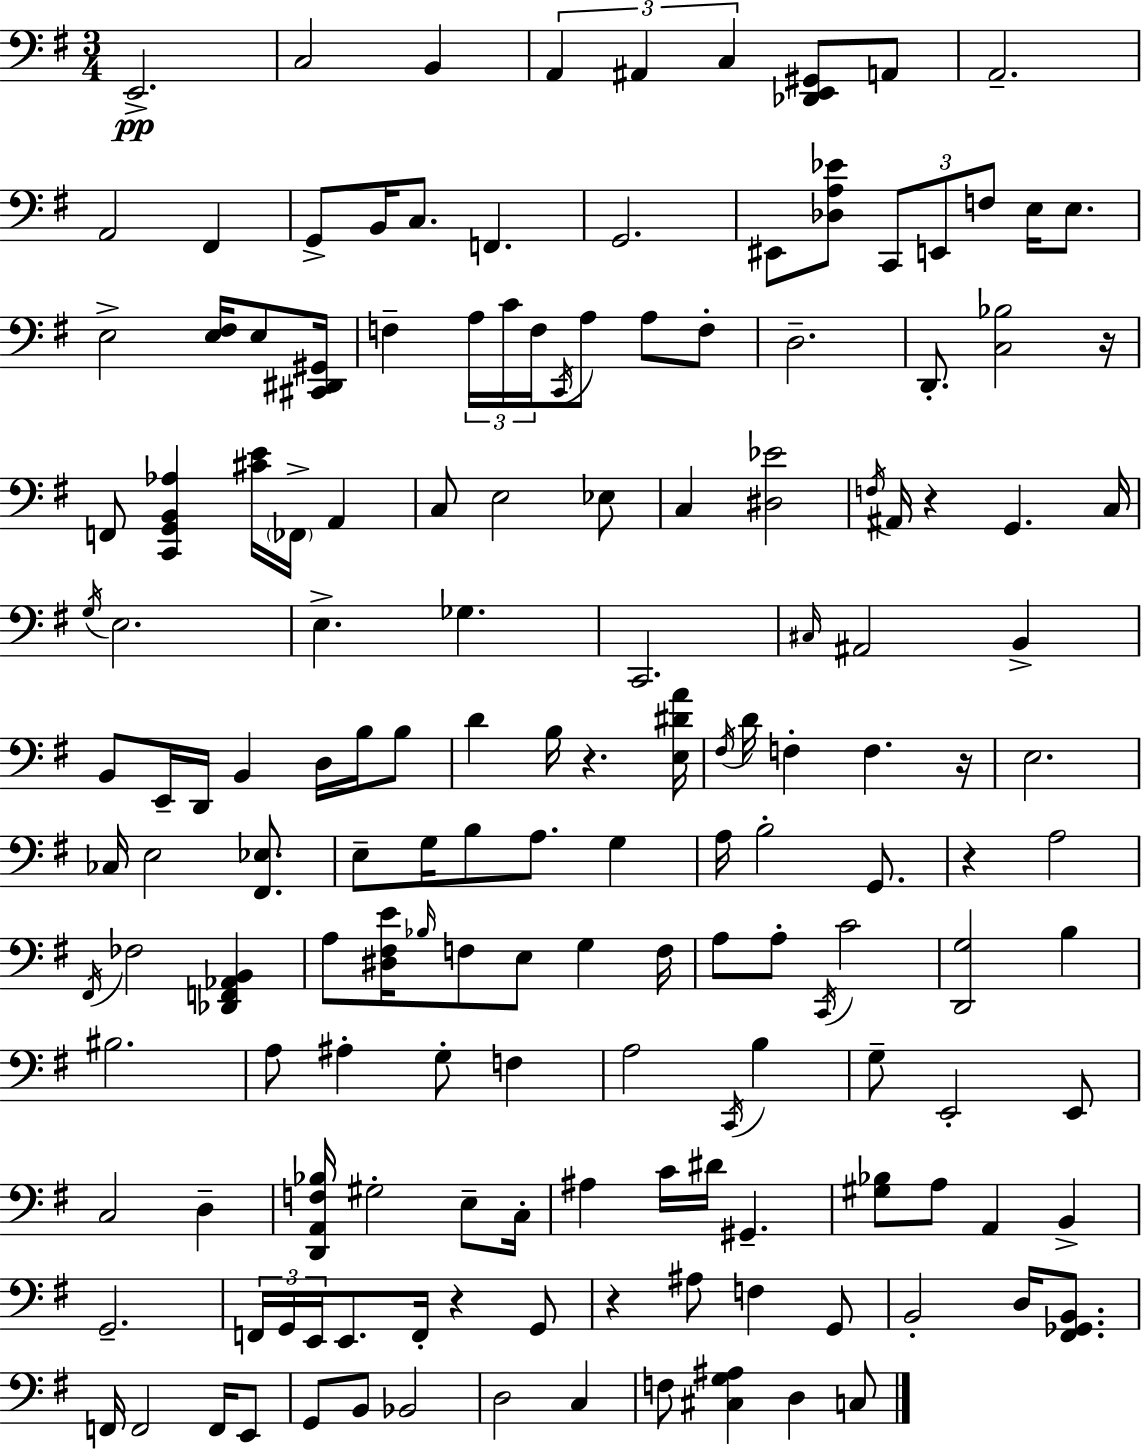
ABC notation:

X:1
T:
M:3/4
L:1/8
K:Em clef=bass
!pp!!accent!E,,6 | C,4 B,,2 | (3A,,2 ^A,,2 C,2 [_D,,E,,^G,,] =A,, | !tenuto!A,,6 |
A,,4 F,,2 | !accent!G,, B,,/2 C,3/2 =F,,3 | G,,6 | ^E,, [_D,A,_E] (3C,, =E,, =F, =E,/2 =E,3/2 |
!accent!E,4 [E,F,]/2 E, [^C,,^D,,^G,,]/2 | !tenuto!=F,2 (3A,/2 C/2 =F,/2 {/C,,/2} A, A, .=F, | !tenuto!D,6 | .D,,3/2 [C,_B,]4 z/2 |
=F,, [C,,G,,B,,_A,]2 [^CE]/2 !accent!_F,,/2 =A,,2 | C, E,4 _E, | C,2 [^D,_E]4 | {/=F,/2} ^A,,/2 z2 G,,3 C,/2 |
{/G,/2} E,6 | !accent!E,3 _G,3 | C,,6 | {^C,/2} ^A,,4 !accent!B,,2 |
B,, !tenuto!E,,/2 D,,/2 B,,2 D,/2 B,/2 B, | D2 B,/2 z3 [E,^DA]/2 | {/F,/2} D/2 .=F,2 =F,3 z/2 | E,6 |
_C,/2 E,4 [F,,_E,]3/2 | !tenuto!E, G,/2 B, A,3/2 G,2 | A,/2 .B,4 G,,3/2 | z2 A,4 |
{/F,,/2} _F,4 [_D,,=F,,_A,,B,,]2 | A, [^D,F,E]/2 {_B,/2} =F, E, G,2 =F,/2 | A, .A, {/C,,/2} C4 | [D,,G,]4 B,2 |
^B,6 | A, .^A,2 .G, =F,2 | A,4 {/C,,/2} B,2 | !tenuto!G, .E,,4 E,, |
C,4 !tenuto!D,2 | [D,,A,,=F,_B,]/2 .^G,4 !tenuto!E, .C,/2 | ^A,2 C/2 ^D/2 !tenuto!^G,,3 | [^G,_B,] A, A,,2 !accent!=B,,2 |
!tenuto!G,,6 | (3=F,,/2 G,,/2 E,,/2 E,,3/2 .=F,,/2 z2 G,, | z2 ^A, =F,2 G,, | .B,,4 D,/2 [F,,_G,,B,,]3/2 |
=F,,/2 =F,,4 =F,,/2 E,, | G,, B,, _B,,4 | D,4 C,2 | =F, [^C,G,^A,]2 D,2 =C, |]